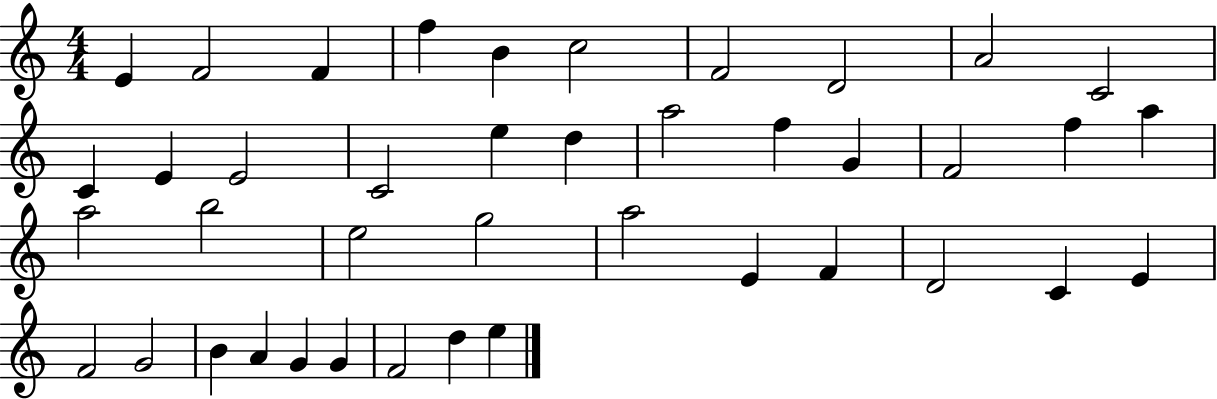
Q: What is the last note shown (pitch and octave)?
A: E5